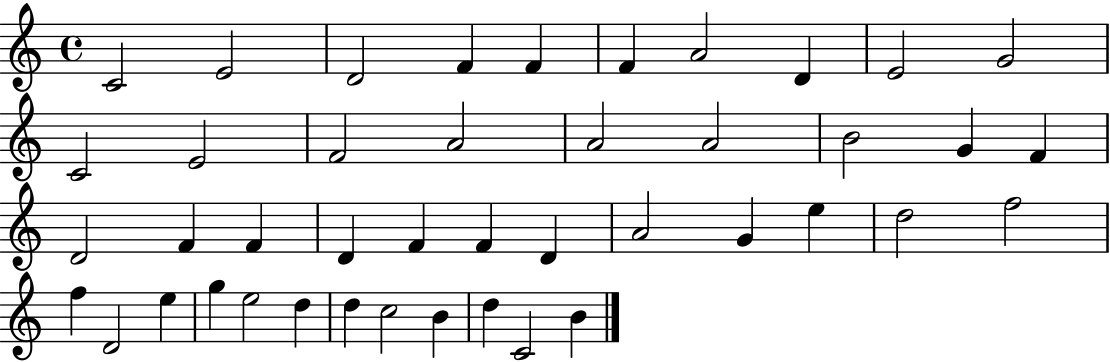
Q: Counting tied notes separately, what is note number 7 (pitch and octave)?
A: A4